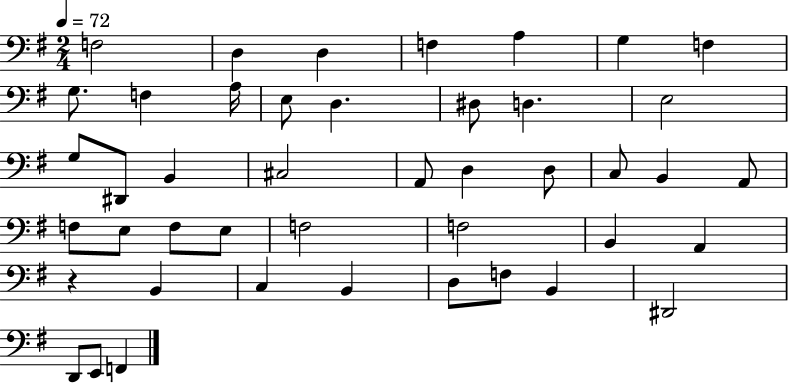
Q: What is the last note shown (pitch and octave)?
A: F2